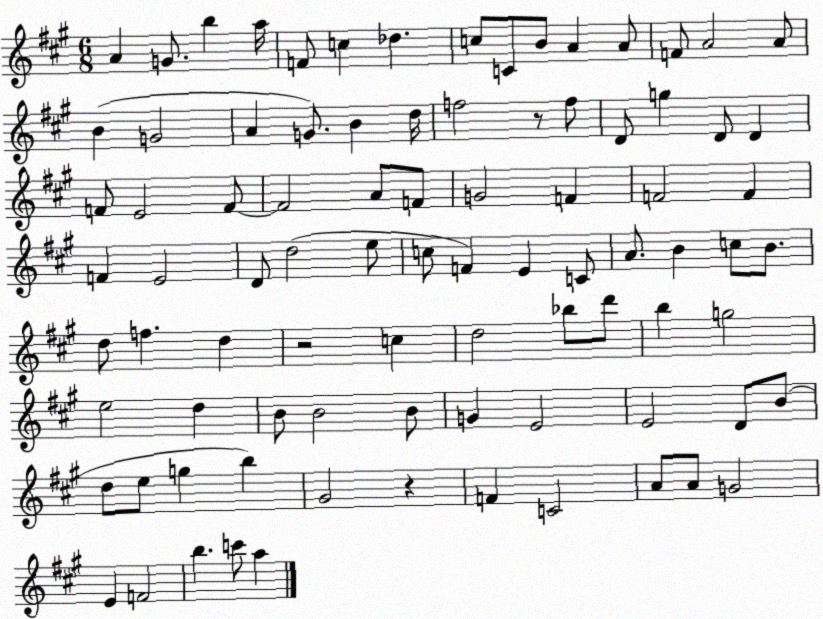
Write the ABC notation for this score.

X:1
T:
M:6/8
L:1/8
K:A
A2 =G3/2 b2 a/2 | =F =c2 _d3 | =c =C B A2 A | =F A4 A |
(B2 =G4 | A2 =G3/2) B2 d/2 | =f4 z =f | D =g2 D D2 |
=F E4 =F- | =F4 A =F | =G4 =F2 | =F4 =F2 |
=F2 E4 | D (d4 e | =c =F2) E2 =C | A3/2 B2 =c B3/2 |
d =f3 d2 | z4 =c2 | d4 _b d' | b2 =g4 |
e4 d2 | B B4 B | =G2 E4 | E4 D (B |
d e =g2 b2) | G4 z2 | =F2 =C4 | A A =G4 |
E2 =F4 | b3 =c' a2 |]